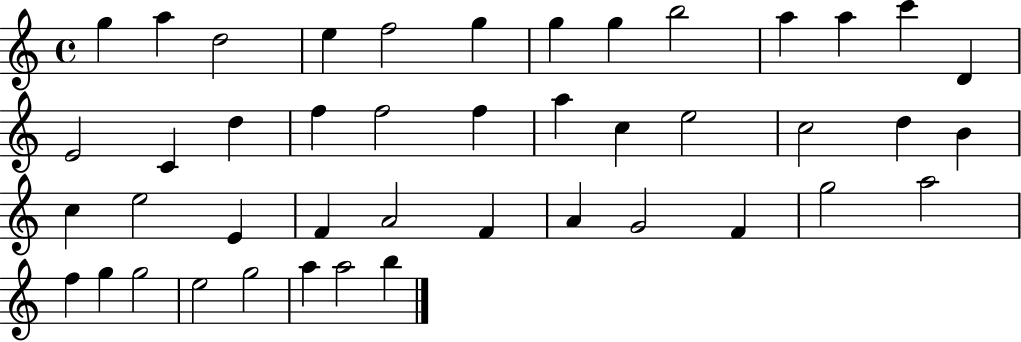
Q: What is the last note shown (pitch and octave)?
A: B5